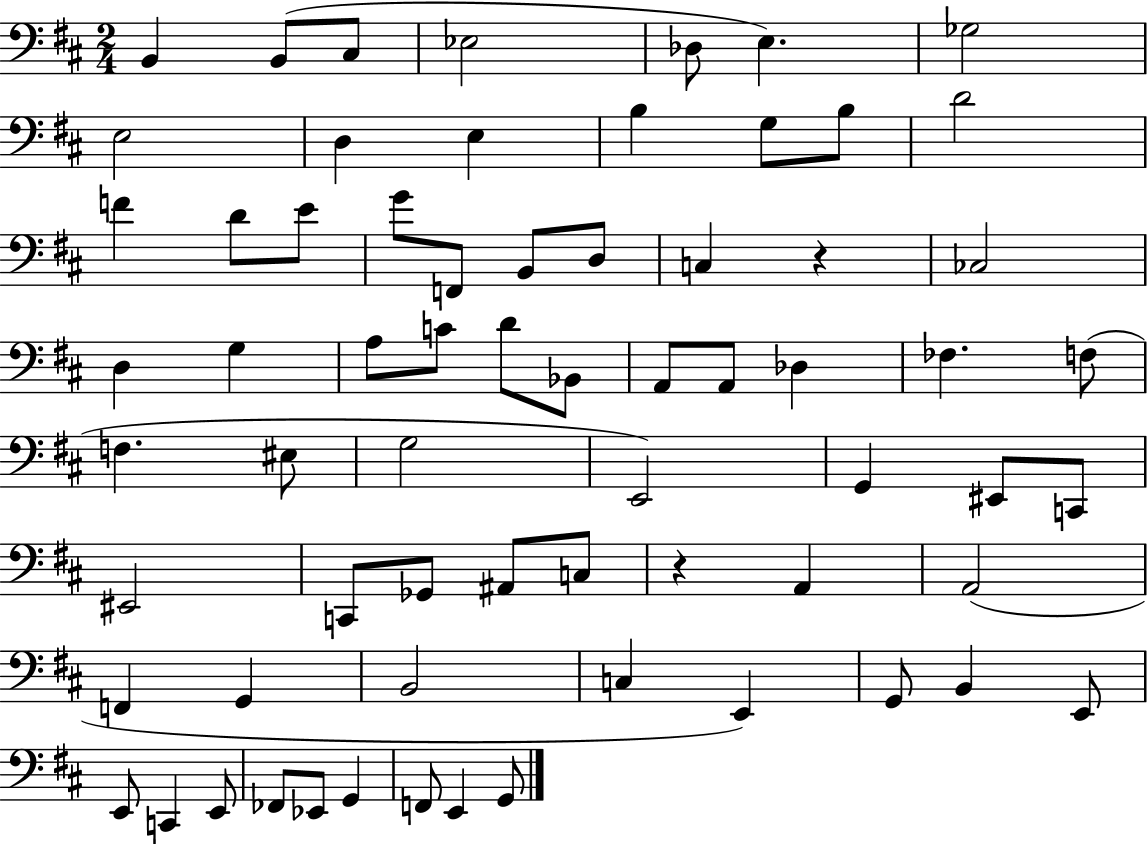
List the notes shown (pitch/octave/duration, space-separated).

B2/q B2/e C#3/e Eb3/h Db3/e E3/q. Gb3/h E3/h D3/q E3/q B3/q G3/e B3/e D4/h F4/q D4/e E4/e G4/e F2/e B2/e D3/e C3/q R/q Cb3/h D3/q G3/q A3/e C4/e D4/e Bb2/e A2/e A2/e Db3/q Fb3/q. F3/e F3/q. E#3/e G3/h E2/h G2/q E#2/e C2/e E#2/h C2/e Gb2/e A#2/e C3/e R/q A2/q A2/h F2/q G2/q B2/h C3/q E2/q G2/e B2/q E2/e E2/e C2/q E2/e Fb2/e Eb2/e G2/q F2/e E2/q G2/e